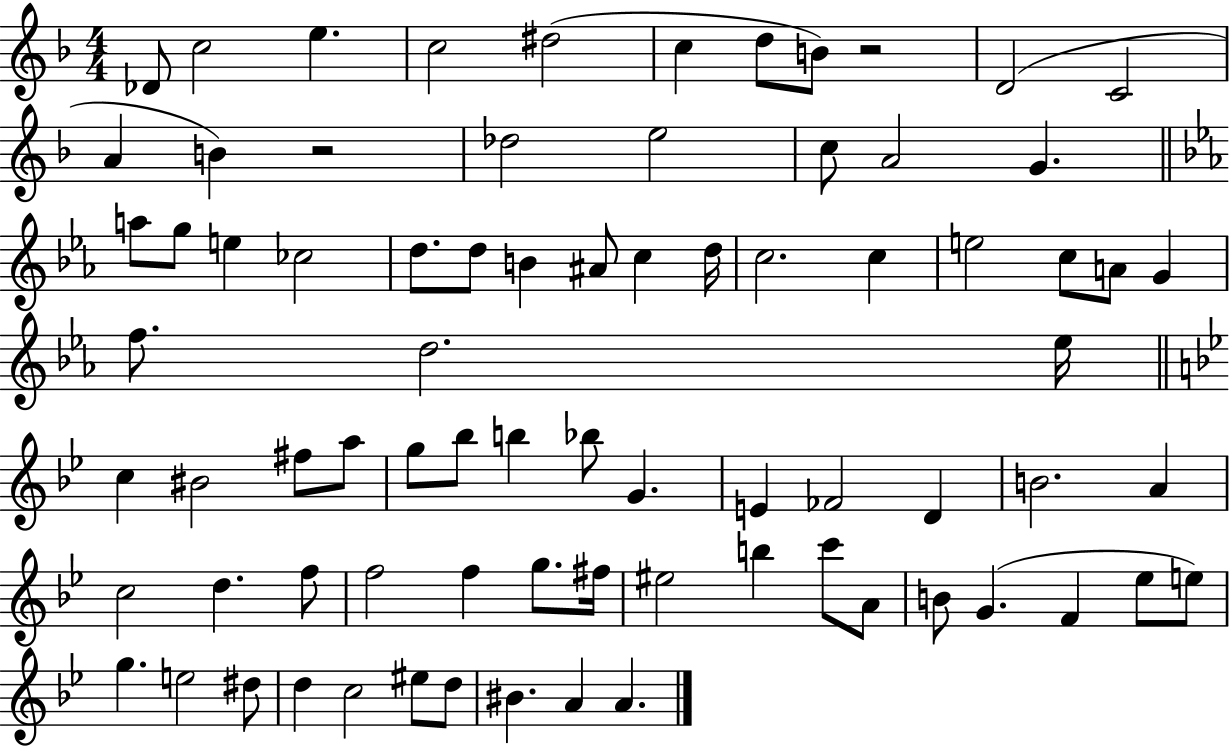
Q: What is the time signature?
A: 4/4